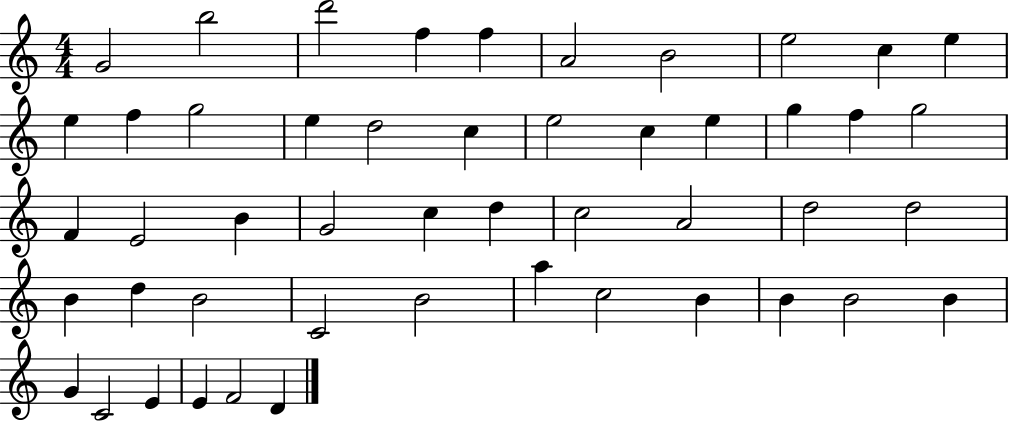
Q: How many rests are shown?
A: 0